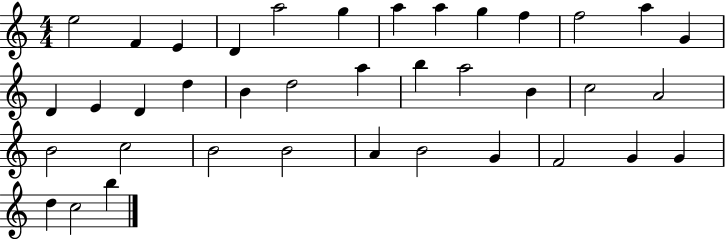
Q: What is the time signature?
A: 4/4